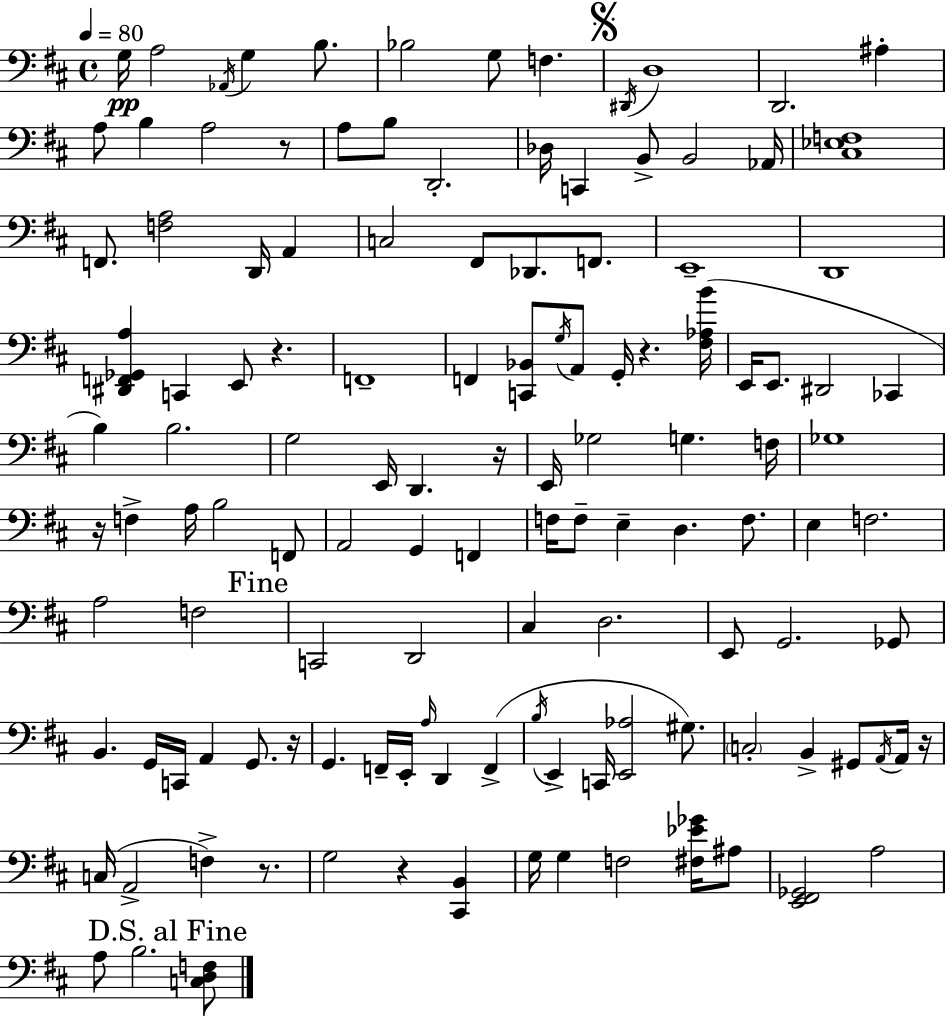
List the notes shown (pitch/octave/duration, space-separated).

G3/s A3/h {Ab2/s} G3/q B3/e. Bb3/h G3/e F3/q. {D#2/s} D3/w D2/h. A#3/q A3/e B3/q A3/h R/e A3/e B3/e D2/h. Db3/s C2/q B2/e B2/h Ab2/s [C#3,Eb3,F3]/w F2/e. [F3,A3]/h D2/s A2/q C3/h F#2/e Db2/e. F2/e. E2/w D2/w [D#2,F2,Gb2,A3]/q C2/q E2/e R/q. F2/w F2/q [C2,Bb2]/e {G3/s} A2/e G2/s R/q. [F#3,Ab3,B4]/s E2/s E2/e. D#2/h Cb2/q B3/q B3/h. G3/h E2/s D2/q. R/s E2/s Gb3/h G3/q. F3/s Gb3/w R/s F3/q A3/s B3/h F2/e A2/h G2/q F2/q F3/s F3/e E3/q D3/q. F3/e. E3/q F3/h. A3/h F3/h C2/h D2/h C#3/q D3/h. E2/e G2/h. Gb2/e B2/q. G2/s C2/s A2/q G2/e. R/s G2/q. F2/s E2/s {A3/s} D2/q F2/q {B3/s} E2/q C2/s [E2,Ab3]/h G#3/e. C3/h B2/q G#2/e {A2/s} A2/s R/s C3/s A2/h F3/q R/e. G3/h R/q [C#2,B2]/q G3/s G3/q F3/h [F#3,Eb4,Gb4]/s A#3/e [E2,F#2,Gb2]/h A3/h A3/e B3/h. [C3,D3,F3]/e